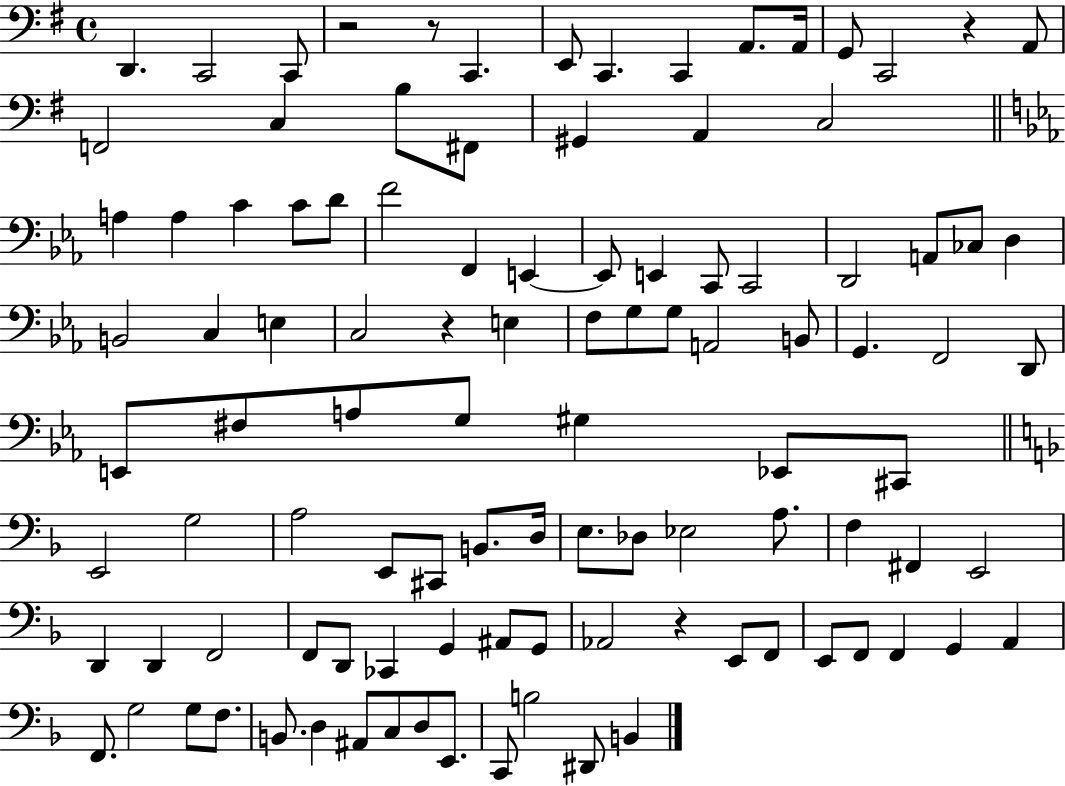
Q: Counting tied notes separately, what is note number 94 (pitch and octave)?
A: C3